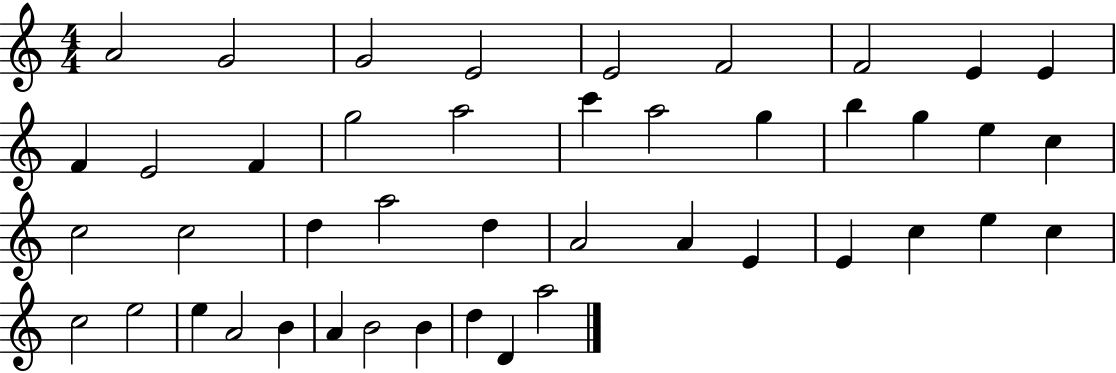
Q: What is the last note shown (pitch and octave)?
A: A5